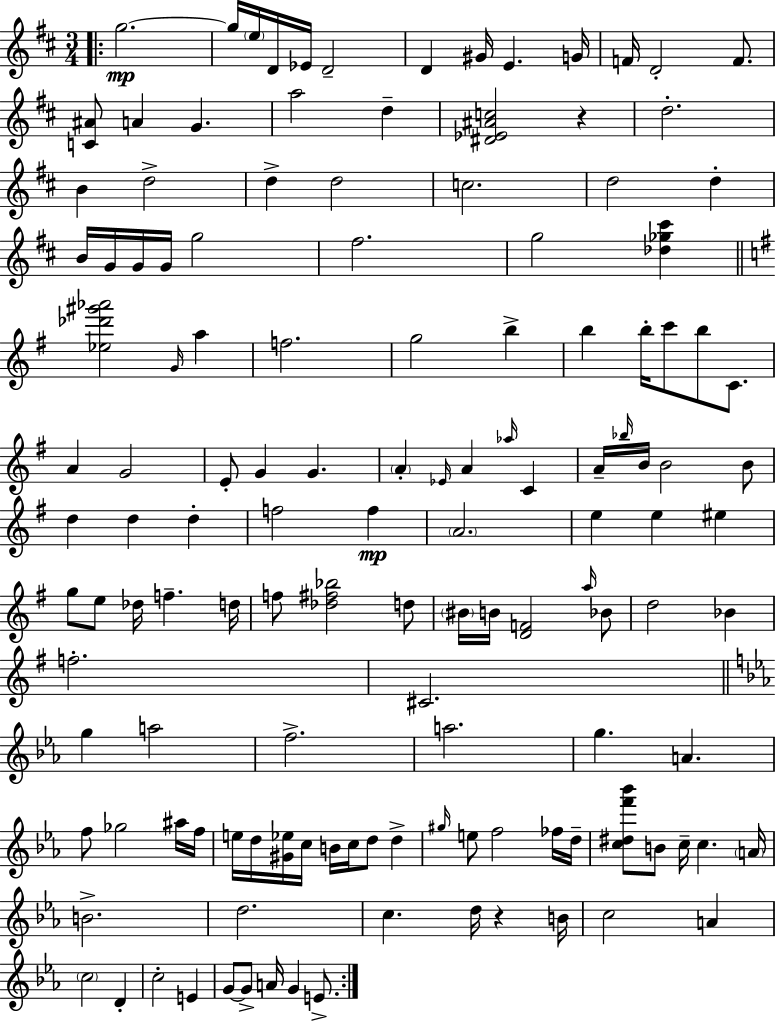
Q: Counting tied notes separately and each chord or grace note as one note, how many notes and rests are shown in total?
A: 133